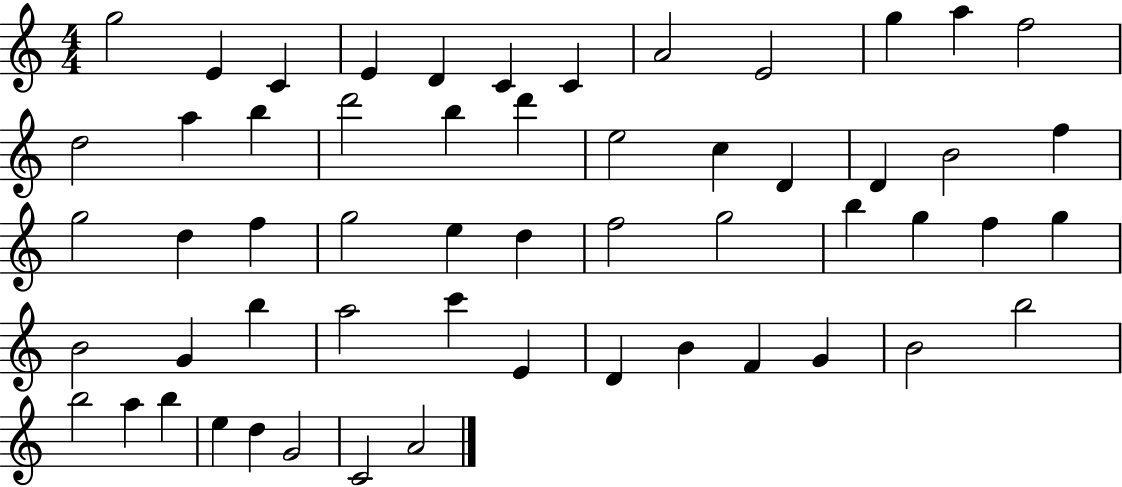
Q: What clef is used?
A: treble